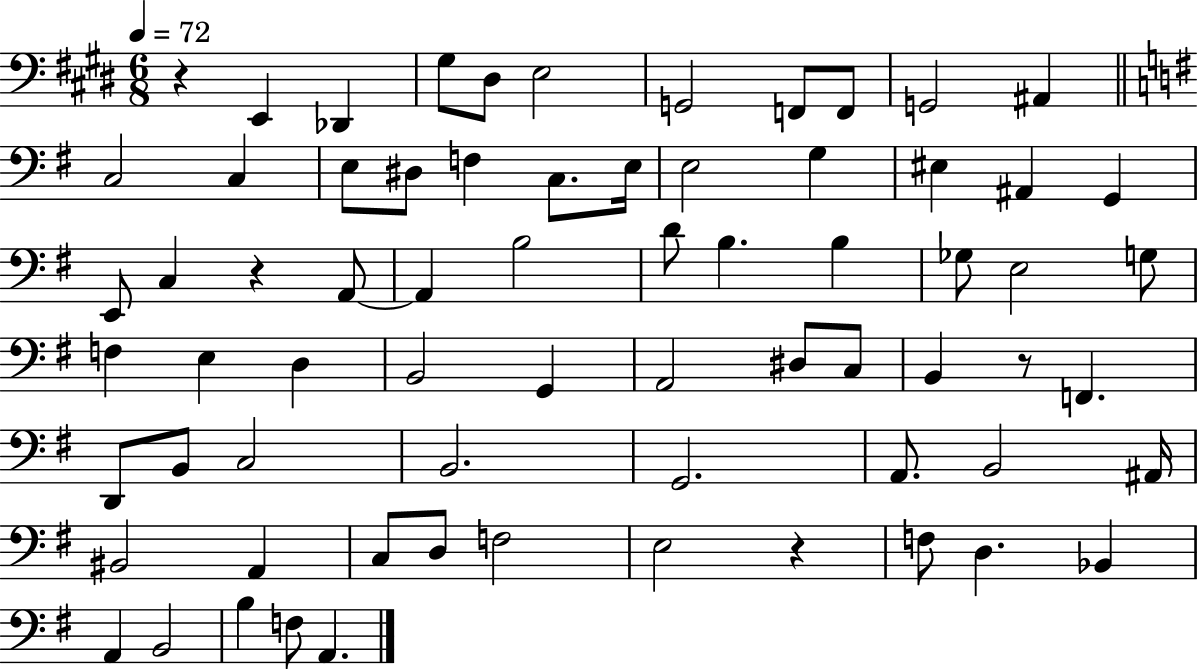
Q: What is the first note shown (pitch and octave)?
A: E2